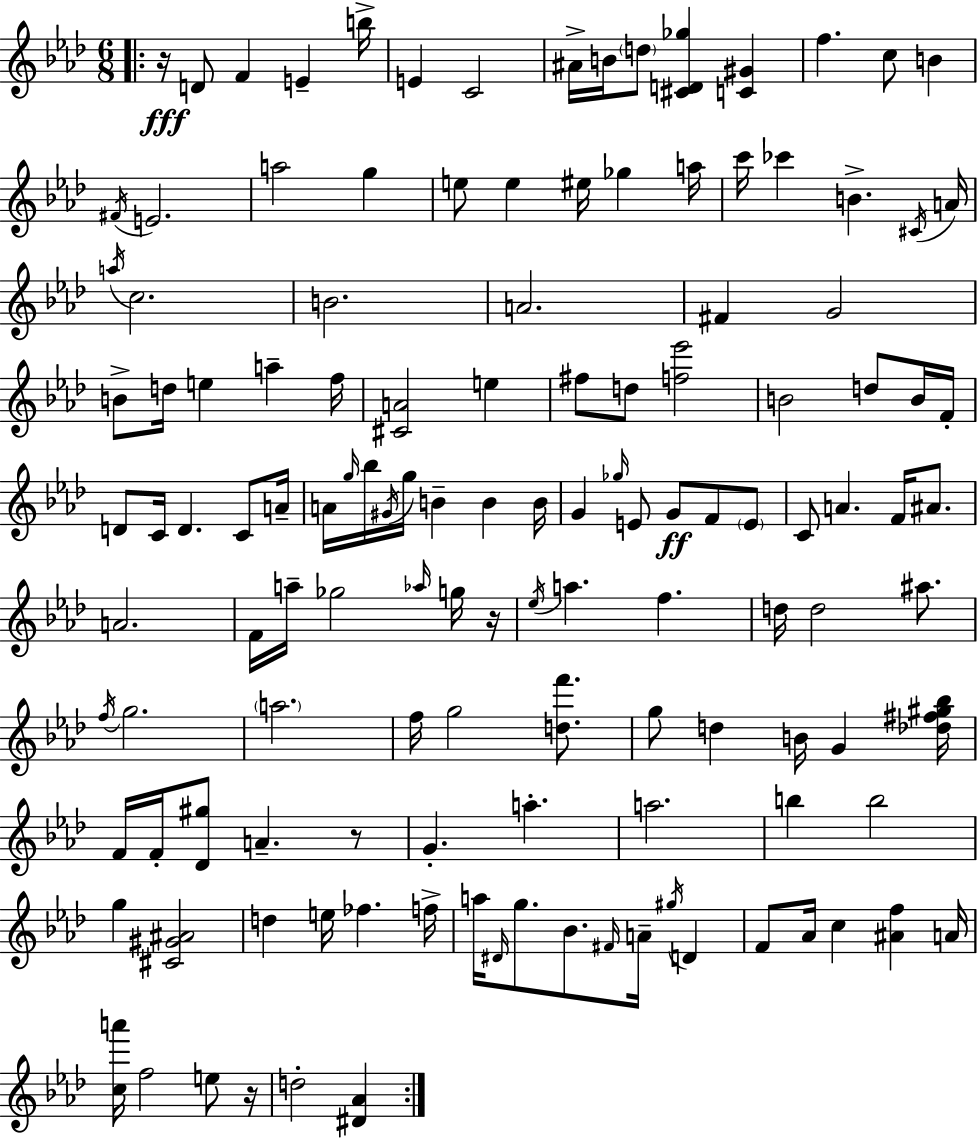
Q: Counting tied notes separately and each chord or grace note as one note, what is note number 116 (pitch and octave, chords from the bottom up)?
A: G#5